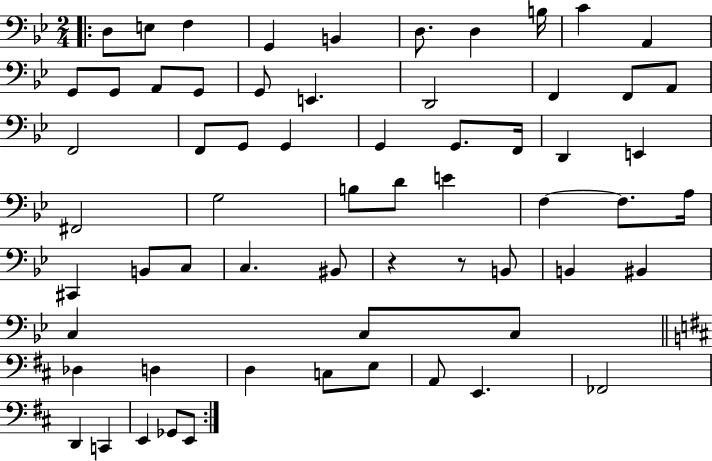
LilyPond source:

{
  \clef bass
  \numericTimeSignature
  \time 2/4
  \key bes \major
  \repeat volta 2 { \bar ".|:" d8 e8 f4 | g,4 b,4 | d8. d4 b16 | c'4 a,4 | \break g,8 g,8 a,8 g,8 | g,8 e,4. | d,2 | f,4 f,8 a,8 | \break f,2 | f,8 g,8 g,4 | g,4 g,8. f,16 | d,4 e,4 | \break fis,2 | g2 | b8 d'8 e'4 | f4~ f8. a16 | \break cis,4 b,8 c8 | c4. bis,8 | r4 r8 b,8 | b,4 bis,4 | \break c4 c8 c8 | \bar "||" \break \key d \major des4 d4 | d4 c8 e8 | a,8 e,4. | fes,2 | \break d,4 c,4 | e,4 ges,8 e,8 | }
}